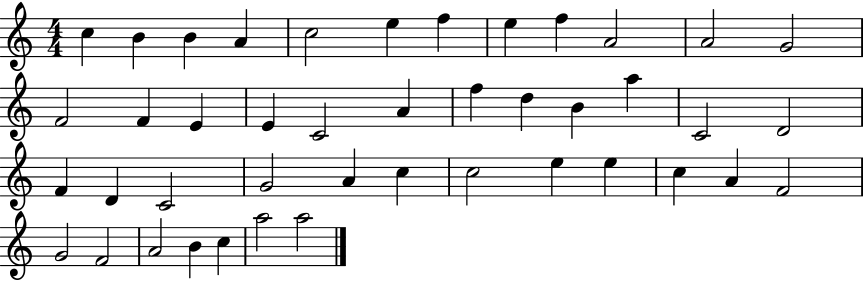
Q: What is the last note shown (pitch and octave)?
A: A5